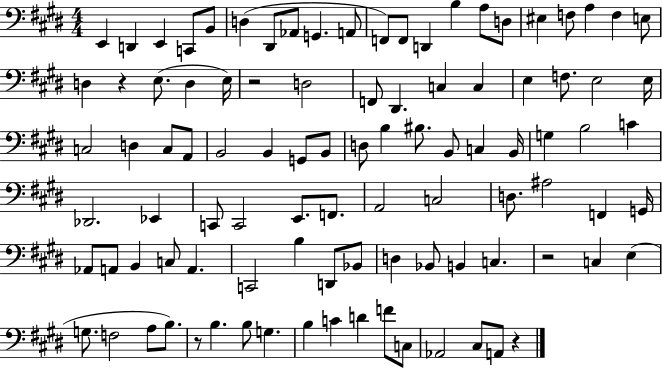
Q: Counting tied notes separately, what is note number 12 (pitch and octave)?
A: F2